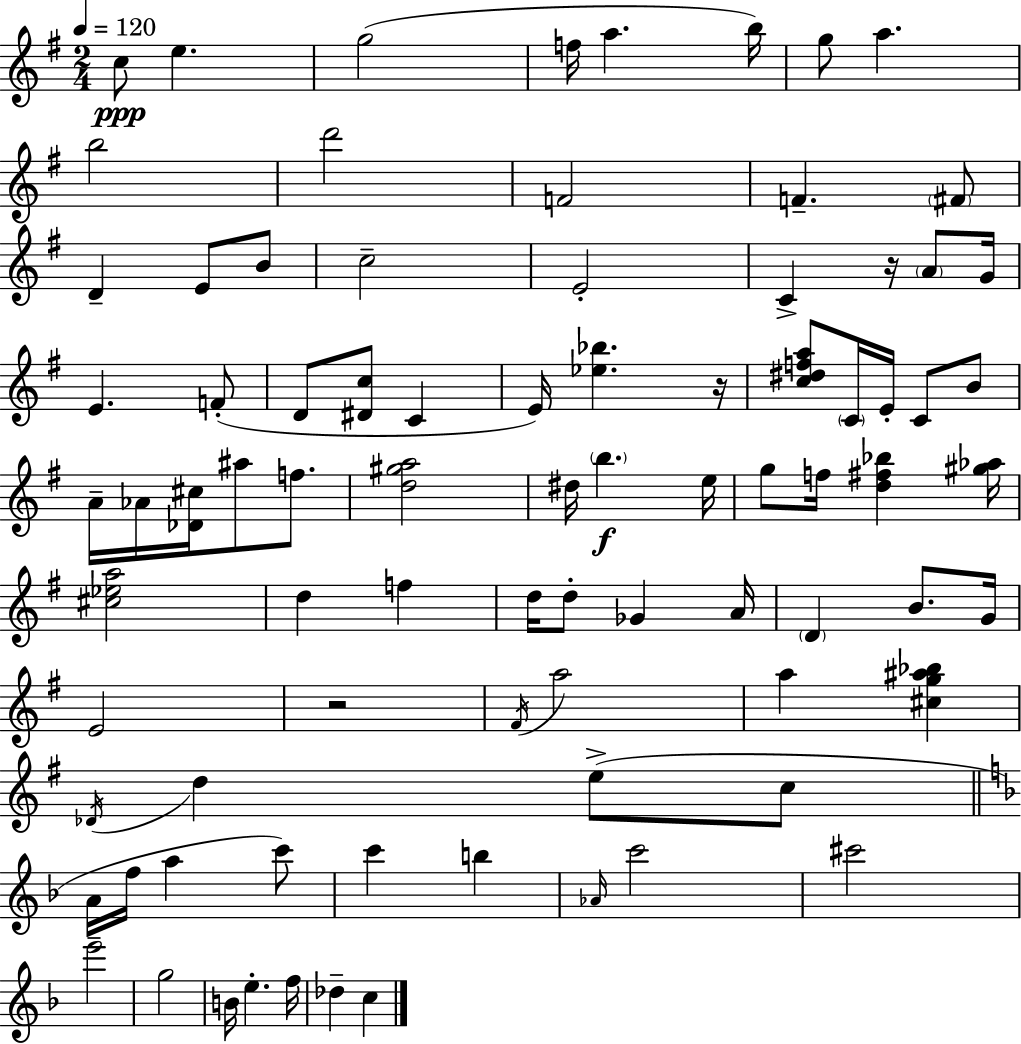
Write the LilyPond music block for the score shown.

{
  \clef treble
  \numericTimeSignature
  \time 2/4
  \key g \major
  \tempo 4 = 120
  c''8\ppp e''4. | g''2( | f''16 a''4. b''16) | g''8 a''4. | \break b''2 | d'''2 | f'2 | f'4.-- \parenthesize fis'8 | \break d'4-- e'8 b'8 | c''2-- | e'2-. | c'4-> r16 \parenthesize a'8 g'16 | \break e'4. f'8-.( | d'8 <dis' c''>8 c'4 | e'16) <ees'' bes''>4. r16 | <c'' dis'' f'' a''>8 \parenthesize c'16 e'16-. c'8 b'8 | \break a'16-- aes'16 <des' cis''>16 ais''8 f''8. | <d'' gis'' a''>2 | dis''16 \parenthesize b''4.\f e''16 | g''8 f''16 <d'' fis'' bes''>4 <gis'' aes''>16 | \break <cis'' ees'' a''>2 | d''4 f''4 | d''16 d''8-. ges'4 a'16 | \parenthesize d'4 b'8. g'16 | \break e'2 | r2 | \acciaccatura { fis'16 } a''2 | a''4 <cis'' g'' ais'' bes''>4 | \break \acciaccatura { des'16 } d''4 e''8->( c''8 | \bar "||" \break \key f \major a'16 f''16 a''4 c'''8) | c'''4 b''4 | \grace { aes'16 } c'''2 | cis'''2 | \break e'''2-- | g''2 | b'16 e''4.-. f''16 | des''4-- c''4 | \break \bar "|."
}